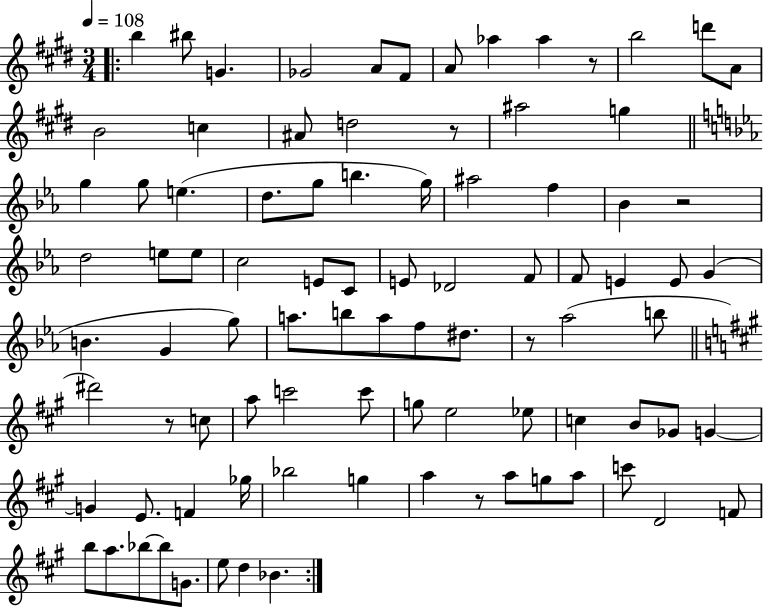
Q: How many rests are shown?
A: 6